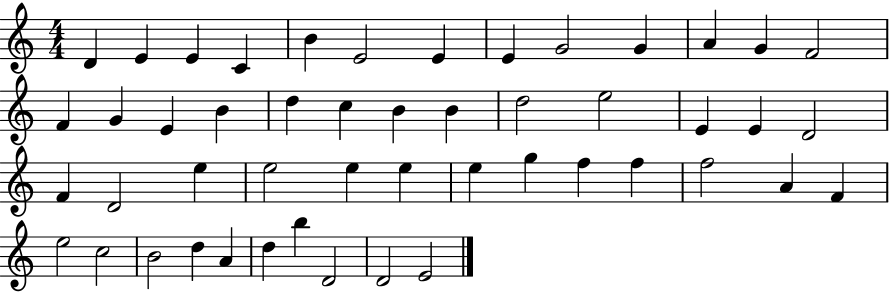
{
  \clef treble
  \numericTimeSignature
  \time 4/4
  \key c \major
  d'4 e'4 e'4 c'4 | b'4 e'2 e'4 | e'4 g'2 g'4 | a'4 g'4 f'2 | \break f'4 g'4 e'4 b'4 | d''4 c''4 b'4 b'4 | d''2 e''2 | e'4 e'4 d'2 | \break f'4 d'2 e''4 | e''2 e''4 e''4 | e''4 g''4 f''4 f''4 | f''2 a'4 f'4 | \break e''2 c''2 | b'2 d''4 a'4 | d''4 b''4 d'2 | d'2 e'2 | \break \bar "|."
}